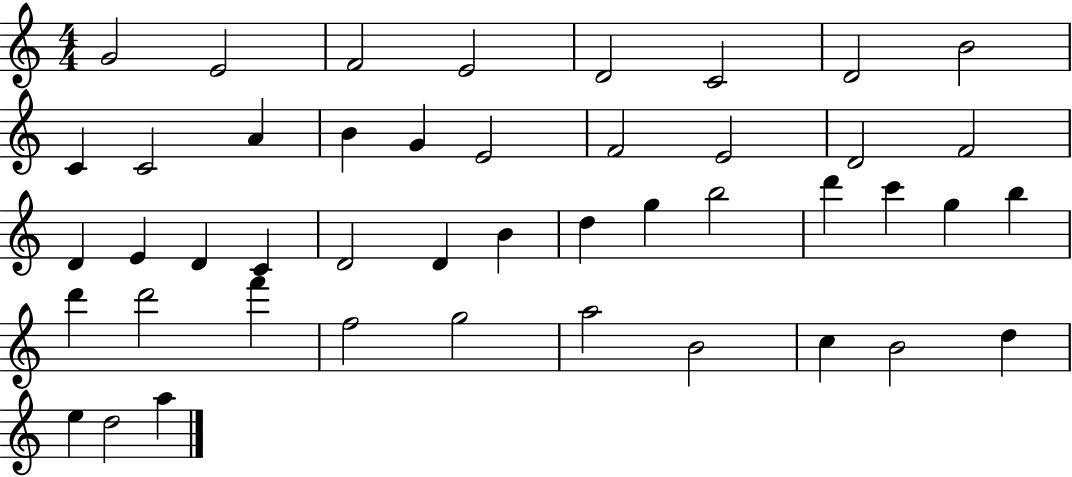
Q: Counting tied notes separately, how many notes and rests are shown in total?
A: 45